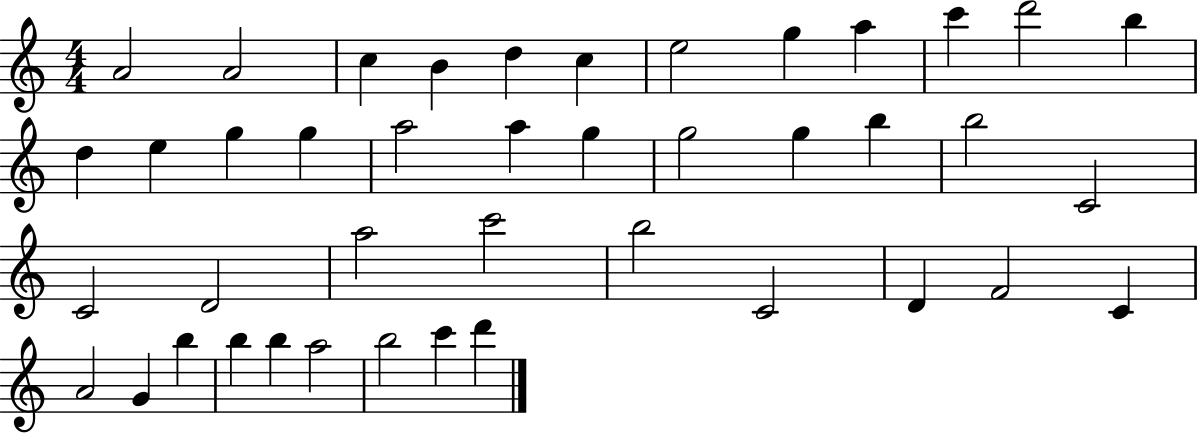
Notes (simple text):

A4/h A4/h C5/q B4/q D5/q C5/q E5/h G5/q A5/q C6/q D6/h B5/q D5/q E5/q G5/q G5/q A5/h A5/q G5/q G5/h G5/q B5/q B5/h C4/h C4/h D4/h A5/h C6/h B5/h C4/h D4/q F4/h C4/q A4/h G4/q B5/q B5/q B5/q A5/h B5/h C6/q D6/q